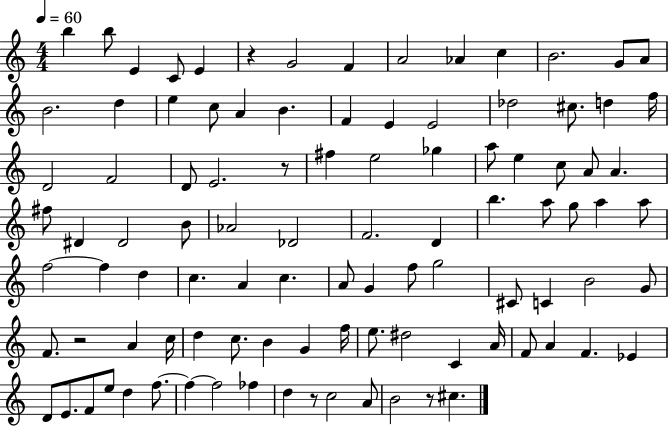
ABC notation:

X:1
T:
M:4/4
L:1/8
Q:1/4=60
K:C
b2 b E2 C E2 | z2 G4 F2 | A4 _A2 c2 | B6 G A |
B6 d2 | e2 c A2 B3 | F2 E2 E4 | _d4 ^c3/2 =d2 f/2 |
D4 F4 | D E6 z | ^f2 e4 _g2 | a e2 c A A3 |
^f ^D2 ^D4 B | _A4 _D4 | F6 D2 | b3 a g a2 a |
f4- f2 d2 | c3 A2 c3 | A G2 f g4 | ^C =C2 B4 G |
F3/2 z4 A2 c/2 | d2 c3/2 B2 G2 f/2 | e3/2 ^d4 C2 A/2 | F A2 F3 _E2 |
D E3/2 F e d2 f3/2- | f2- f4 _f2 | d2 z c4 A | B4 z ^c3 |]